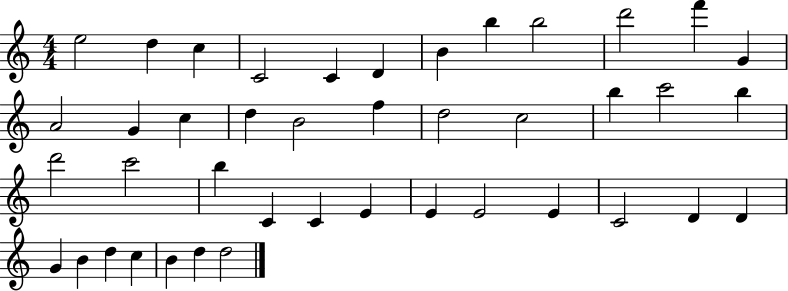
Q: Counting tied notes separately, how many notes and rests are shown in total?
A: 42